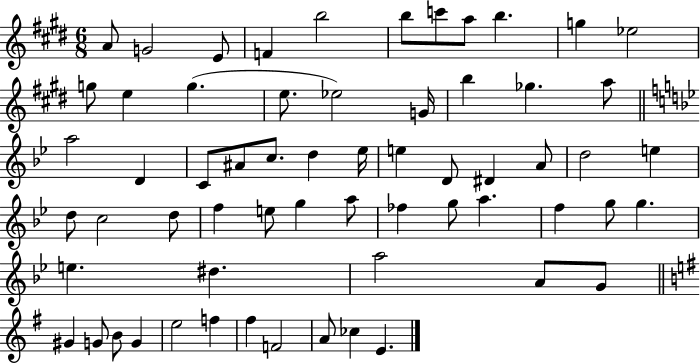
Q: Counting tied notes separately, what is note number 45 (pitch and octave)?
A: G5